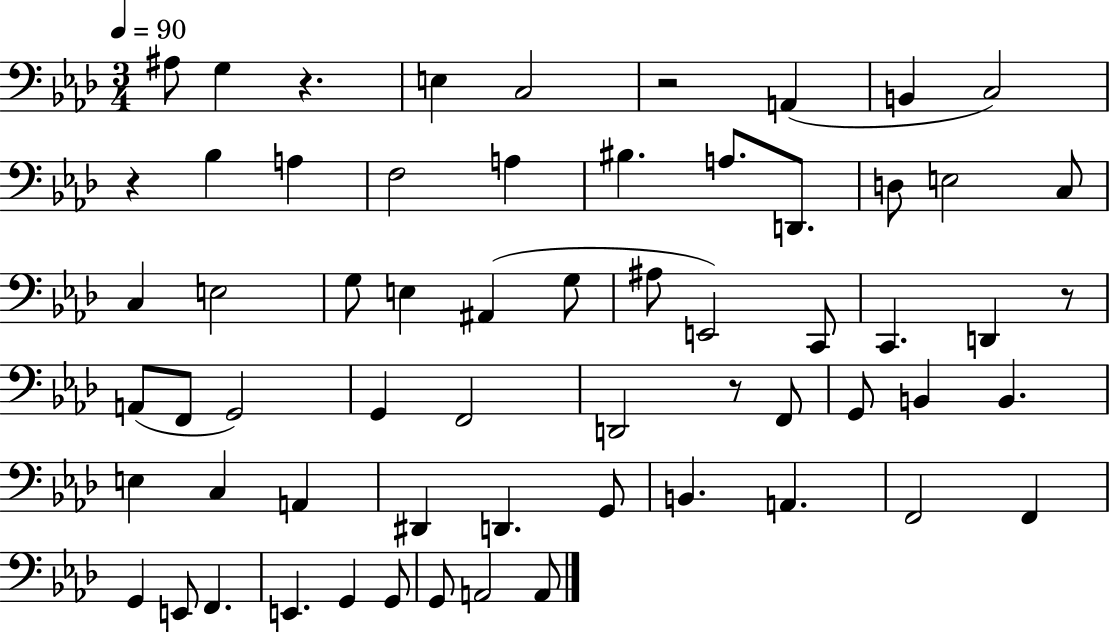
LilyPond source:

{
  \clef bass
  \numericTimeSignature
  \time 3/4
  \key aes \major
  \tempo 4 = 90
  ais8 g4 r4. | e4 c2 | r2 a,4( | b,4 c2) | \break r4 bes4 a4 | f2 a4 | bis4. a8. d,8. | d8 e2 c8 | \break c4 e2 | g8 e4 ais,4( g8 | ais8 e,2) c,8 | c,4. d,4 r8 | \break a,8( f,8 g,2) | g,4 f,2 | d,2 r8 f,8 | g,8 b,4 b,4. | \break e4 c4 a,4 | dis,4 d,4. g,8 | b,4. a,4. | f,2 f,4 | \break g,4 e,8 f,4. | e,4. g,4 g,8 | g,8 a,2 a,8 | \bar "|."
}